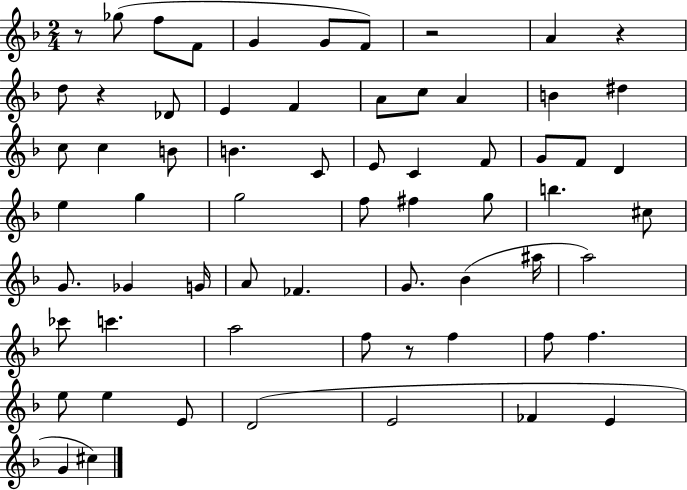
{
  \clef treble
  \numericTimeSignature
  \time 2/4
  \key f \major
  r8 ges''8( f''8 f'8 | g'4 g'8 f'8) | r2 | a'4 r4 | \break d''8 r4 des'8 | e'4 f'4 | a'8 c''8 a'4 | b'4 dis''4 | \break c''8 c''4 b'8 | b'4. c'8 | e'8 c'4 f'8 | g'8 f'8 d'4 | \break e''4 g''4 | g''2 | f''8 fis''4 g''8 | b''4. cis''8 | \break g'8. ges'4 g'16 | a'8 fes'4. | g'8. bes'4( ais''16 | a''2) | \break ces'''8 c'''4. | a''2 | f''8 r8 f''4 | f''8 f''4. | \break e''8 e''4 e'8 | d'2( | e'2 | fes'4 e'4 | \break g'4 cis''4) | \bar "|."
}